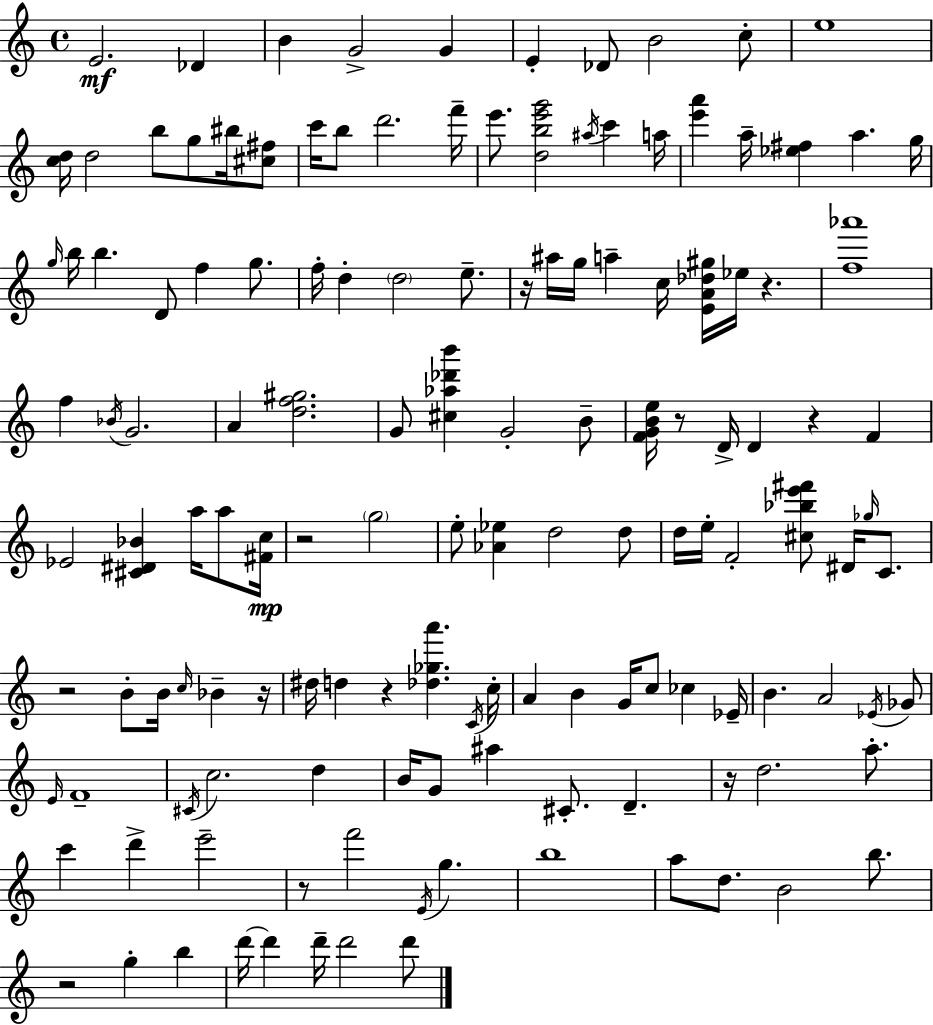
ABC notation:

X:1
T:
M:C
L:1/8
K:Am
!mf!E6 _D2 | B2 !accent!G4 G2 | .E2 _D B4 .c | e8 |
[cd]/2 d4 b g ^b/2 [^c^f] | c'/2 b d'6 !tenuto!f'/2 | e'3/2 [dbe'g']4 {/^a/2} c'2 =a/2 | [e'a']2 !tenuto!a/2 [_e^f]2 a3 g/2 |
{g/2} b/2 b3 D f2 g3/2 | .f/2 .d2 d4 !tenuto!e3/2 | z/2 ^a/2 g/2 !tenuto!=a2 c/2 [E=A_d^g]/2 _e/2 z3 | [f_a']8 |
f2 {/_B/2} G6 | A2 [df^g]6 | G [^c_a_d'b']2 .G4 !tenuto!B | [FGBe]/2 z !accent!D/2 D2 z2 F2 |
_E4 [^C^D_B]2 a/2 a !mp![^F=c]/2 | z4 g4 | .e [_A_e]2 d4 d | d/2 .e/2 .F4 [^c_be'^f'] ^D/2 {_g/2} =C3/2 |
z4 .B B/2 {c/2} !tenuto!_B2 z/2 | ^d/2 =d2 z2 [_d_ga']3 {/C/2} .c/2 | A2 B2 G/2 c _c2 !tenuto!_E/2 | B3 A4 {/_E/2} _G |
{E/2} !tenuto!F8 | {/^C/2} =c6 d2 | B/2 G ^a2 .^C3/2 !tenuto!D3 | z/2 d6 .a3/2 |
c'2 !accent!d'2 !tenuto!e'4 | z f'4 {/E/2} g3 | b8 | a d3/2 B4 b3/2 |
z4 .g2 b2 | d'/2- d'2 !tenuto!d'/2 d'4 d' |]